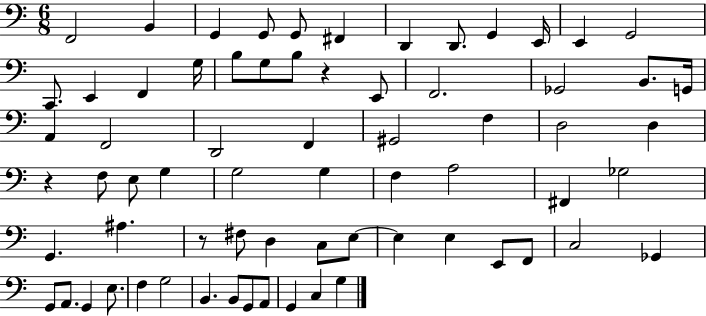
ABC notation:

X:1
T:
M:6/8
L:1/8
K:C clef=bass
F,,4 B,,2 | G,,2 G,, G,, ^F,,2 | D,,2 D,,3/2 G,,2 E,,/2 | E,,2 G,,4 |
C,,3/2 E,,2 F,,2 G,/2 | B, G, B, z2 E,, | F,,6 | _G,,4 B,,3/2 =G,,/2 |
A,,2 F,,4 | D,,4 F,,2 | ^G,,4 F,2 | D,4 D,2 |
z2 F, E, G,2 | G,4 G,2 | F,2 A,4 | ^F,,2 _G,4 |
G,,3 ^A,3 | z ^F, D,2 C, E,- | E,2 E,2 E,, F,, | C,4 _G,,2 |
G,, A,,3/2 G,,2 E,3/2 | F,2 G,4 | B,,3 B,, G,, A,, | G,,2 C,2 G,2 |]